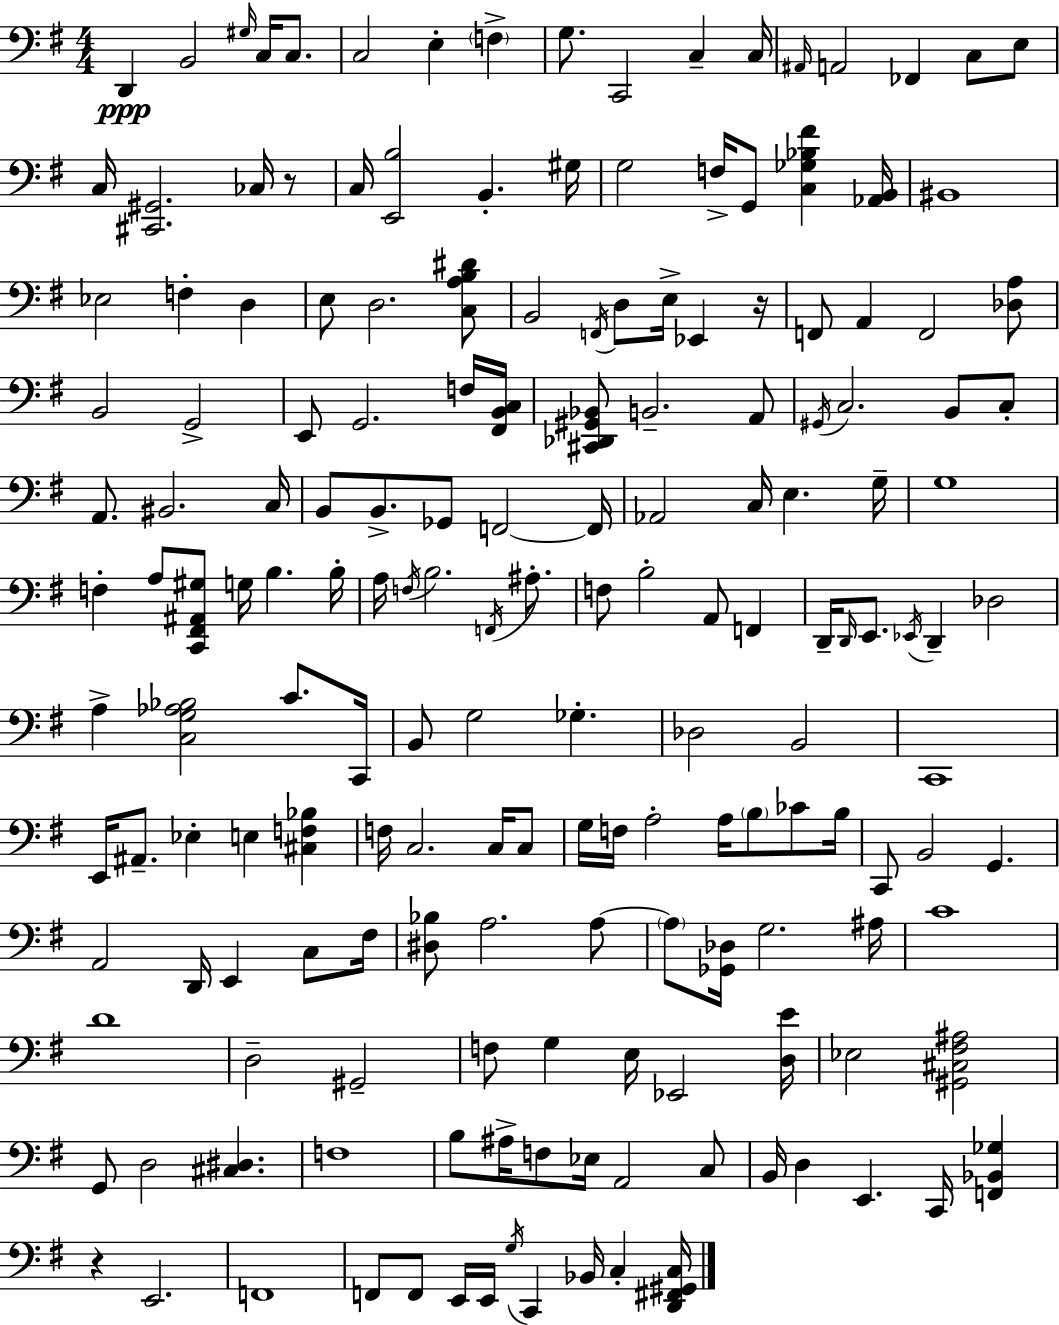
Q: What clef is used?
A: bass